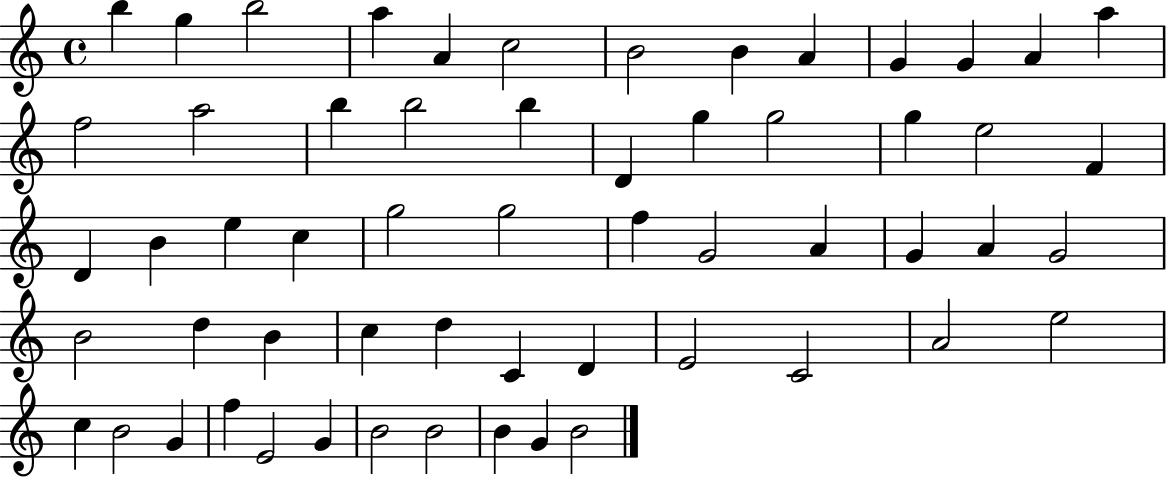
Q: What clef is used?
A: treble